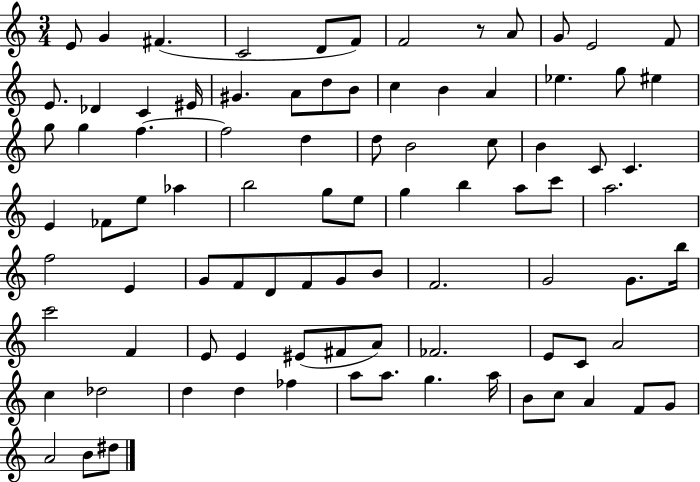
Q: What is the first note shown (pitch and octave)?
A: E4